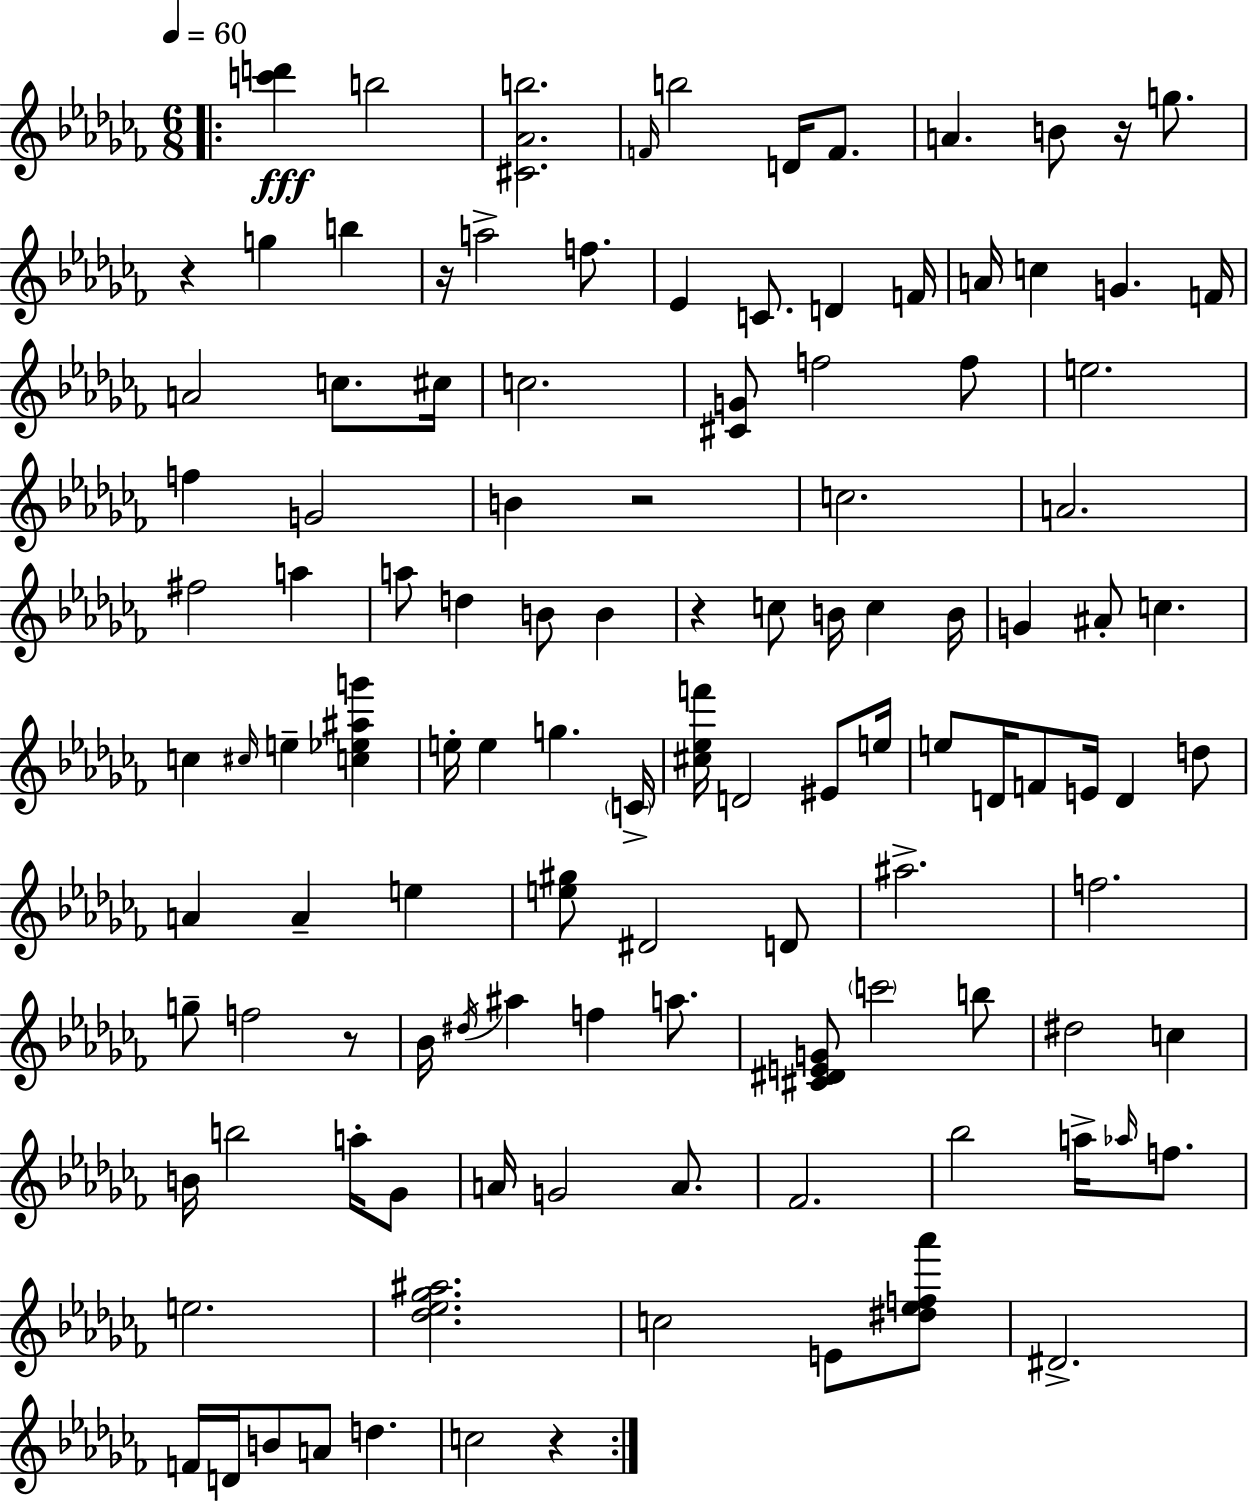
{
  \clef treble
  \numericTimeSignature
  \time 6/8
  \key aes \minor
  \tempo 4 = 60
  \repeat volta 2 { \bar ".|:" <c''' d'''>4\fff b''2 | <cis' aes' b''>2. | \grace { f'16 } b''2 d'16 f'8. | a'4. b'8 r16 g''8. | \break r4 g''4 b''4 | r16 a''2-> f''8. | ees'4 c'8. d'4 f'16 | a'16 c''4 g'4. f'16 | \break a'2 c''8. cis''16 | c''2. | <cis' g'>8 f''2 f''8 | e''2. | \break f''4 g'2 | b'4 r2 | c''2. | a'2. | \break fis''2 a''4 | a''8 d''4 b'8 b'4 | r4 c''8 b'16 c''4 b'16 | g'4 ais'8-. c''4. | \break c''4 \grace { cis''16 } e''4-- <c'' ees'' ais'' g'''>4 | e''16-. e''4 g''4. \parenthesize c'16-> | <cis'' ees'' f'''>16 d'2 eis'8 e''16 | e''8 d'16 f'8 e'16 d'4 d''8 | \break a'4 a'4-- e''4 | <e'' gis''>8 dis'2 d'8 | ais''2.-> | f''2. | \break g''8-- f''2 r8 | bes'16 \acciaccatura { dis''16 } ais''4 f''4 a''8. | <cis' dis' e' g'>8 \parenthesize c'''2 b''8 | dis''2 c''4 | \break b'16 b''2 a''16-. ges'8 | a'16 g'2 a'8. | fes'2. | bes''2 a''16-> \grace { aes''16 } f''8. | \break e''2. | <des'' ees'' ges'' ais''>2. | c''2 e'8 <dis'' ees'' f'' aes'''>8 | dis'2.-> | \break f'16 d'16 b'8 a'8 d''4. | c''2 r4 | }
}